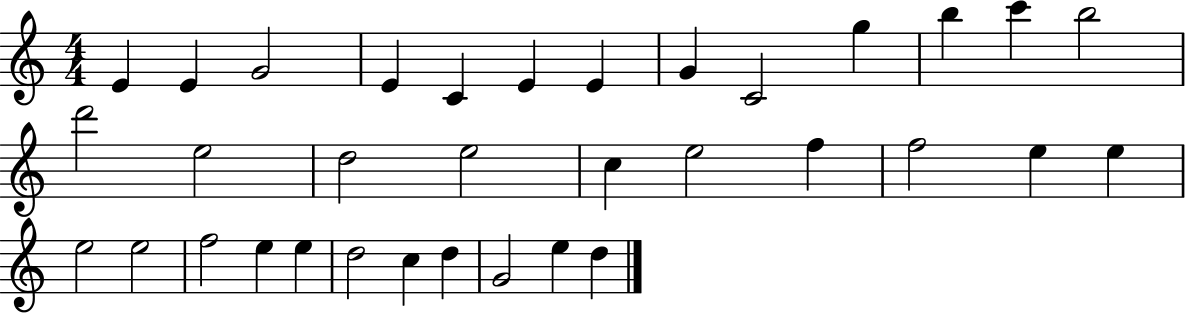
X:1
T:
M:4/4
L:1/8
K:C
E2 E2 G4 | E2 C2 E2 E2 | G2 C4 g2 | b2 c'2 b4 |
d'4 e4 | d4 e4 | c2 e4 f2 | f4 e2 e2 |
e4 e4 | f4 e2 e2 | d4 c2 d2 | G4 e2 d2 |]